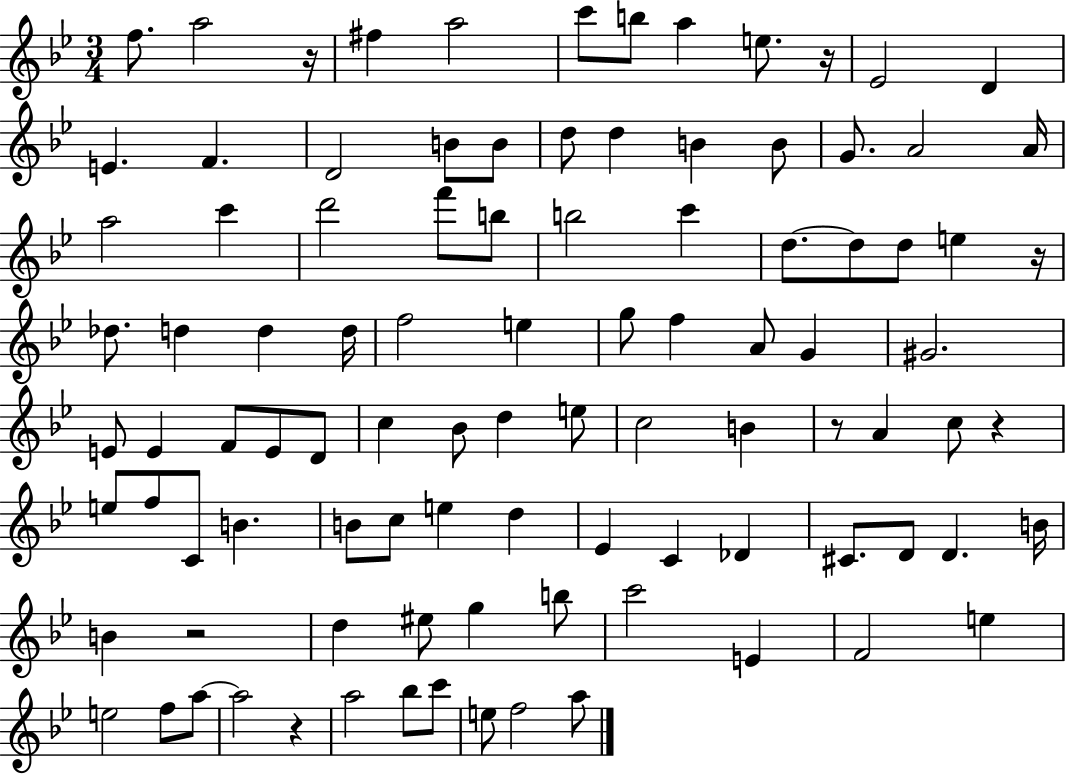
{
  \clef treble
  \numericTimeSignature
  \time 3/4
  \key bes \major
  f''8. a''2 r16 | fis''4 a''2 | c'''8 b''8 a''4 e''8. r16 | ees'2 d'4 | \break e'4. f'4. | d'2 b'8 b'8 | d''8 d''4 b'4 b'8 | g'8. a'2 a'16 | \break a''2 c'''4 | d'''2 f'''8 b''8 | b''2 c'''4 | d''8.~ d''8 d''8 e''4 r16 | \break des''8. d''4 d''4 d''16 | f''2 e''4 | g''8 f''4 a'8 g'4 | gis'2. | \break e'8 e'4 f'8 e'8 d'8 | c''4 bes'8 d''4 e''8 | c''2 b'4 | r8 a'4 c''8 r4 | \break e''8 f''8 c'8 b'4. | b'8 c''8 e''4 d''4 | ees'4 c'4 des'4 | cis'8. d'8 d'4. b'16 | \break b'4 r2 | d''4 eis''8 g''4 b''8 | c'''2 e'4 | f'2 e''4 | \break e''2 f''8 a''8~ | a''2 r4 | a''2 bes''8 c'''8 | e''8 f''2 a''8 | \break \bar "|."
}